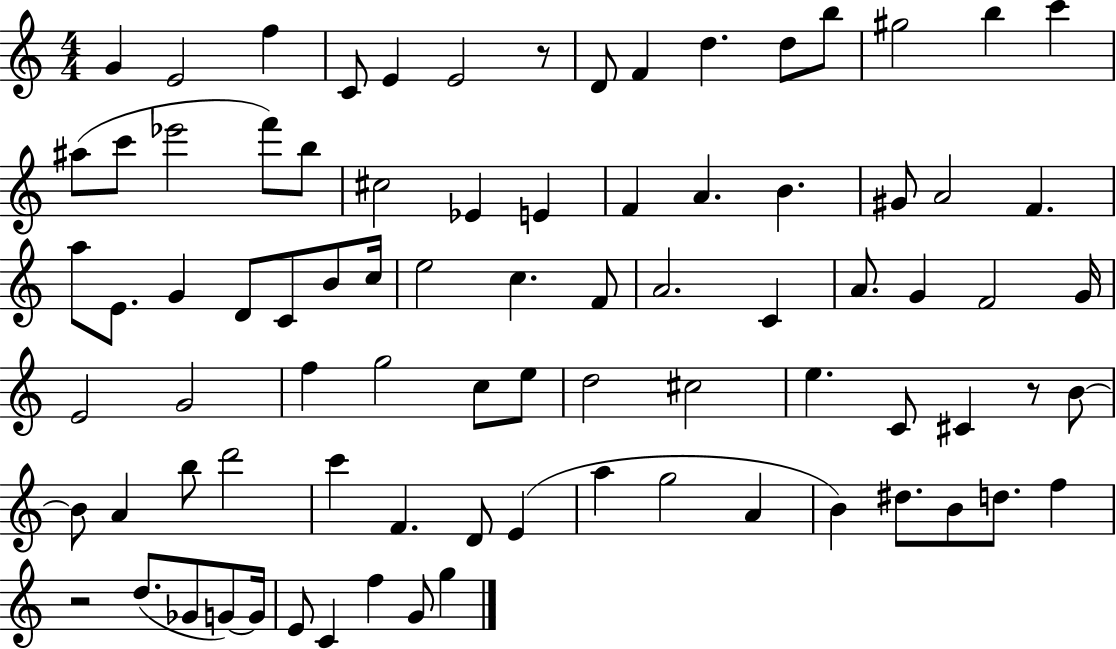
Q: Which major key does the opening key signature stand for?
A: C major